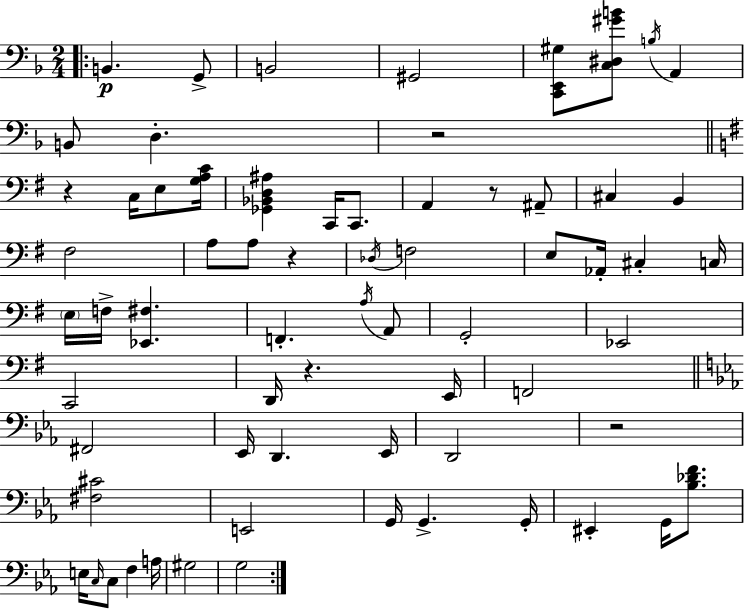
B2/q. G2/e B2/h G#2/h [C2,E2,G#3]/e [C3,D#3,G#4,B4]/e {B3/s} A2/q B2/e D3/q. R/h R/q C3/s E3/e [G3,A3,C4]/s [Gb2,Bb2,D3,A#3]/q C2/s C2/e. A2/q R/e A#2/e C#3/q B2/q F#3/h A3/e A3/e R/q {Db3/s} F3/h E3/e Ab2/s C#3/q C3/s E3/s F3/s [Eb2,F#3]/q. F2/q. {A3/s} A2/e G2/h Eb2/h C2/h D2/s R/q. E2/s F2/h F#2/h Eb2/s D2/q. Eb2/s D2/h R/h [F#3,C#4]/h E2/h G2/s G2/q. G2/s E#2/q G2/s [Bb3,Db4,F4]/e. E3/s {C3/s} C3/e F3/q A3/s G#3/h G3/h